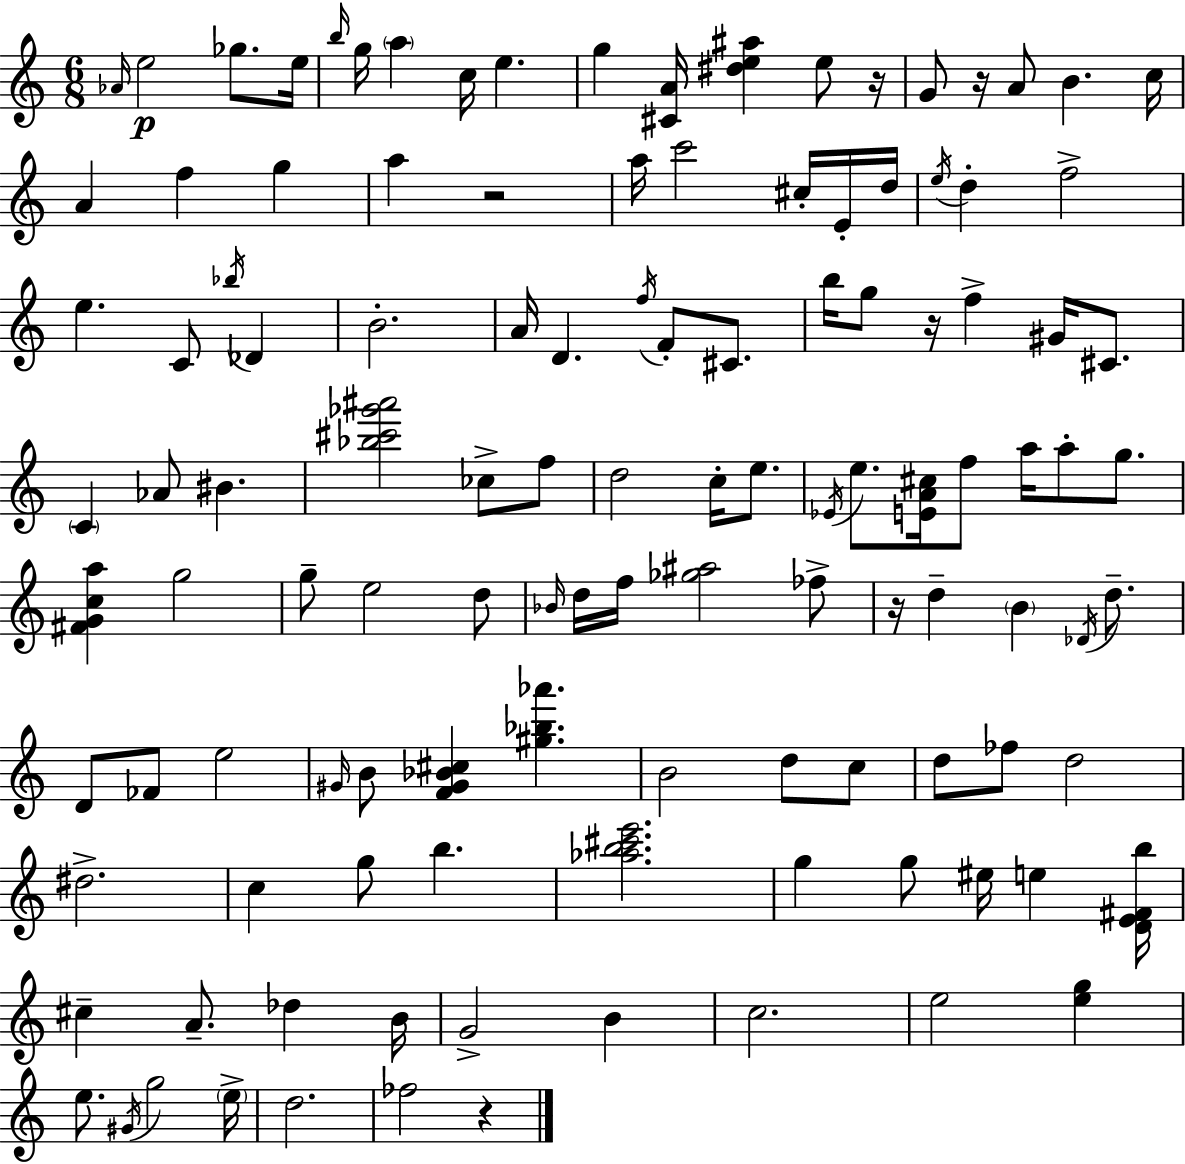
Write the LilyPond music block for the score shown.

{
  \clef treble
  \numericTimeSignature
  \time 6/8
  \key a \minor
  \grace { aes'16 }\p e''2 ges''8. e''16 | \grace { b''16 } g''16 \parenthesize a''4 c''16 e''4. | g''4 <cis' a'>16 <dis'' e'' ais''>4 e''8 r16 | g'8 r16 a'8 b'4. c''16 | \break a'4 f''4 g''4 | a''4 r2 | a''16 c'''2 cis''16-. e'16-. d''16 | \acciaccatura { e''16 } d''4-. f''2-> | \break e''4. c'8 \acciaccatura { bes''16 } des'4 | b'2.-. | a'16 d'4. \acciaccatura { f''16 } f'8-. cis'8. | b''16 g''8 r16 f''4-> gis'16 cis'8. | \break \parenthesize c'4 aes'8 bis'4. | <bes'' cis''' ges''' ais'''>2 ces''8-> f''8 | d''2 c''16-. e''8. | \acciaccatura { ees'16 } e''8. <e' a' cis''>16 f''8 a''16 a''8-. g''8. | \break <fis' g' c'' a''>4 g''2 | g''8-- e''2 d''8 | \grace { bes'16 } d''16 f''16 <ges'' ais''>2 fes''8-> | r16 d''4-- \parenthesize b'4 \acciaccatura { des'16 } d''8.-- | \break d'8 fes'8 e''2 | \grace { gis'16 } b'8 <f' gis' bes' cis''>4 <gis'' bes'' aes'''>4. | b'2 d''8 c''8 | d''8 fes''8 d''2 | \break dis''2.-> | c''4 g''8 b''4. | <aes'' b'' cis''' e'''>2. | g''4 g''8 eis''16 e''4 <d' e' fis' b''>16 | \break cis''4-- a'8.-- des''4 b'16 | g'2-> b'4 | c''2. | e''2 <e'' g''>4 | \break e''8. \acciaccatura { gis'16 } g''2 \parenthesize e''16-> | d''2. | fes''2 r4 | \bar "|."
}